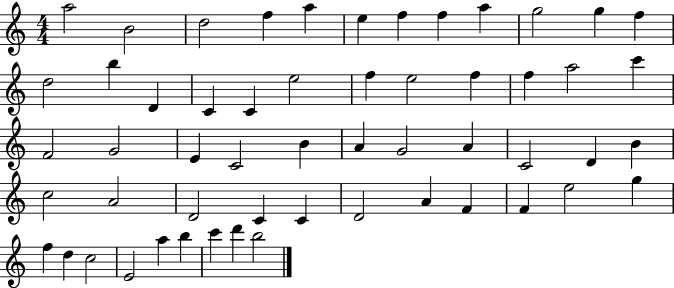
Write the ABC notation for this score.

X:1
T:
M:4/4
L:1/8
K:C
a4 B4 | d4 f2 a2 | e2 f2 f2 a2 | g4 g2 f2 |
d4 b2 D2 | C2 C2 e4 | f2 e4 f2 | f2 a4 c'2 |
F4 G4 | E2 C4 B2 | A2 G4 A2 | C4 D2 B2 |
c4 A4 | D4 C2 C2 | D4 A2 F2 | F2 e4 g2 |
f2 d2 c4 | E4 a2 b2 | c'2 d'2 b4 |]